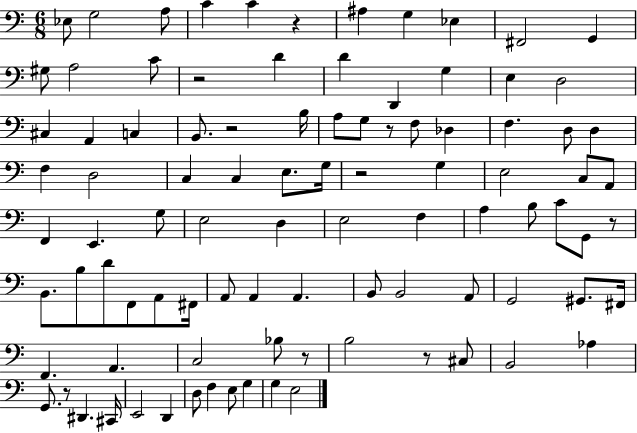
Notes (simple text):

Eb3/e G3/h A3/e C4/q C4/q R/q A#3/q G3/q Eb3/q F#2/h G2/q G#3/e A3/h C4/e R/h D4/q D4/q D2/q G3/q E3/q D3/h C#3/q A2/q C3/q B2/e. R/h B3/s A3/e G3/e R/e F3/e Db3/q F3/q. D3/e D3/q F3/q D3/h C3/q C3/q E3/e. G3/s R/h G3/q E3/h C3/e A2/e F2/q E2/q. G3/e E3/h D3/q E3/h F3/q A3/q B3/e C4/e G2/e R/e B2/e. B3/e D4/e F2/e A2/e F#2/s A2/e A2/q A2/q. B2/e B2/h A2/e G2/h G#2/e. F#2/s F2/q. A2/q. C3/h Bb3/e R/e B3/h R/e C#3/e B2/h Ab3/q G2/e. R/e D#2/q. C#2/s E2/h D2/q D3/e F3/q E3/e G3/q G3/q E3/h